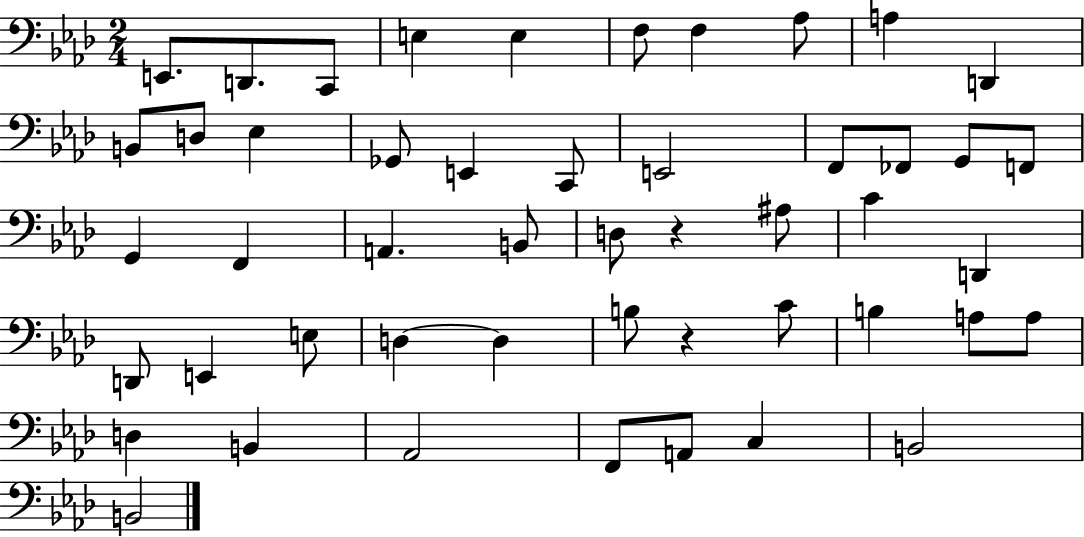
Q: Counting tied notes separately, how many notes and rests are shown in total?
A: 49